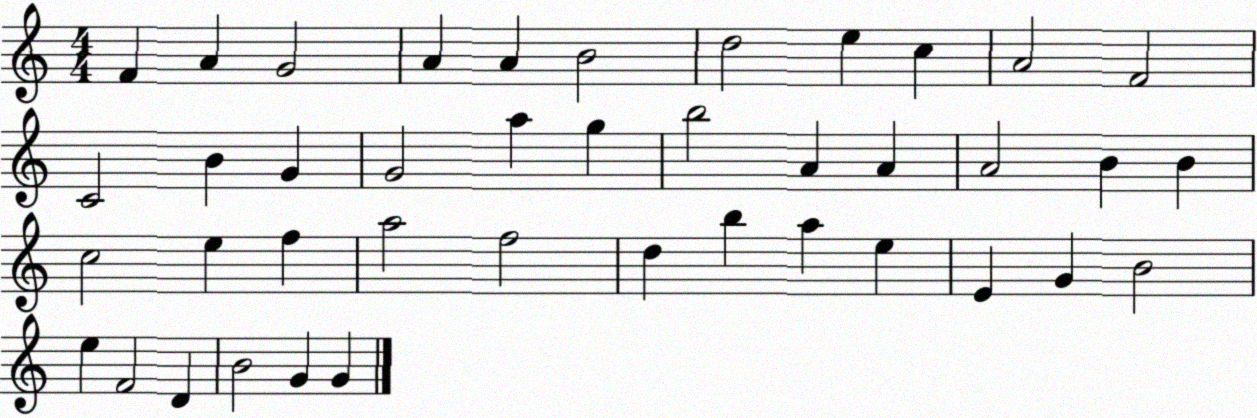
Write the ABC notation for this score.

X:1
T:
M:4/4
L:1/8
K:C
F2 A2 G4 | A2 A2 B4 | d4 e2 c2 | A4 F4 |
C4 B2 G2 | G4 a2 g2 | b4 A2 A2 | A4 B2 B2 |
c4 e2 f2 | a4 f4 | d2 b2 a2 e2 | E2 G2 B4 |
e2 F4 D2 | B4 G2 G2 |]